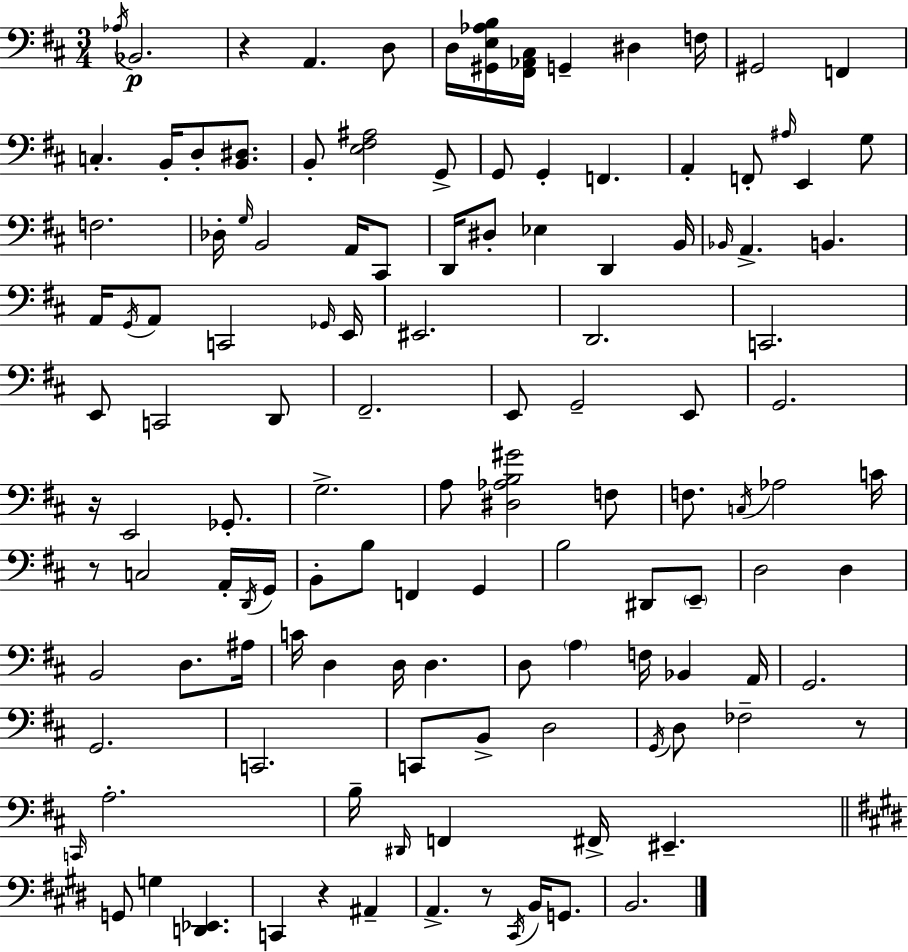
X:1
T:
M:3/4
L:1/8
K:D clef=bass
{/_A,/2} !p!_B,,6 | z2 A,,3 D, | D,/2 [^G,,E,_A,B,]/2 [F,,_A,,C,]/2 !tenuto!=G,,2 ^D,2 =F,/2 | ^G,,4 =F,,2 |
.=C,3 .B,,/2 .D, [B,,^D,]3/2 | .B,, [E,F,^A,]4 !accent!G,, | G,, .G,,2 =F,,3 | .A,,2 .=F,, {^A,/2} E,,2 G, |
=F,6 | ._D,/2 {G,/2} B,,4 A,,/2 C,, | D,,/2 .^D, _E,2 =D,,2 B,,/2 | {_B,,/2} !accent!A,,3 =B,,3 |
A,,/2 {/G,,/2} A,, =C,,4 {_G,,/2} E,,/2 | ^E,,6 | D,,6 | =C,,6 |
E,, =C,,4 D,, | !tenuto!F,,6 | E,, !tenuto!G,,4 E,, | G,,6 |
z/2 E,,4 ._G,,3/2 | !accent!G,6 | A, [^D,_A,B,^G]4 =F, | =F,3/2 {/=C,/2} _A,4 =C/2 |
z =C,4 .A,,/2 {/D,,/2} G,,/2 | .B,, B, =F,,2 G,,2 | B,4 ^D,, !tenuto!E,, | D,4 D,2 |
B,,4 D,3/2 ^A,/2 | =C/2 D,2 D,/2 D,3 | D, A,2 =F,/2 _B,,2 A,,/2 | G,,6 |
G,,6 | =C,,6 | =C,, !accent!B,, D,4 | {/G,,/2} D, !tenuto!_F,4 z |
{=C,,/2} .A,6 | !tenuto!B,/2 {^D,,/2} =F,,2 !accent!^F,,/2 !tenuto!^E,,3 ||
K:E clef=bass
=G,, =G,2 [=D,,_E,,]3 | =C,,2 z2 !tenuto!^A,,2 | !accent!A,,3 z {/C,,/2} B,,/2 =G,,3/2 | B,,6 |]